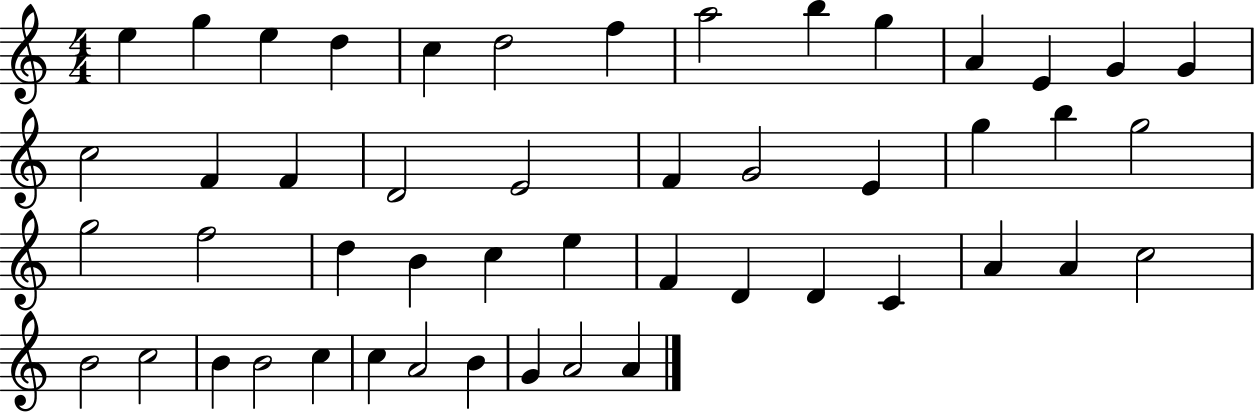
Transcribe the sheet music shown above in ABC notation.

X:1
T:
M:4/4
L:1/8
K:C
e2 g2 e2 d2 | c2 d4 f2 | a4 b2 g2 | A2 E2 G2 G2 |
c4 F2 F2 | D4 E4 | F2 G4 E2 | g2 b2 g4 |
g4 f4 | d2 B2 c2 e2 | F2 D2 D2 C2 | A2 A2 c4 |
B4 c4 | B2 B4 c2 | c2 A4 B2 | G2 A4 A2 |]